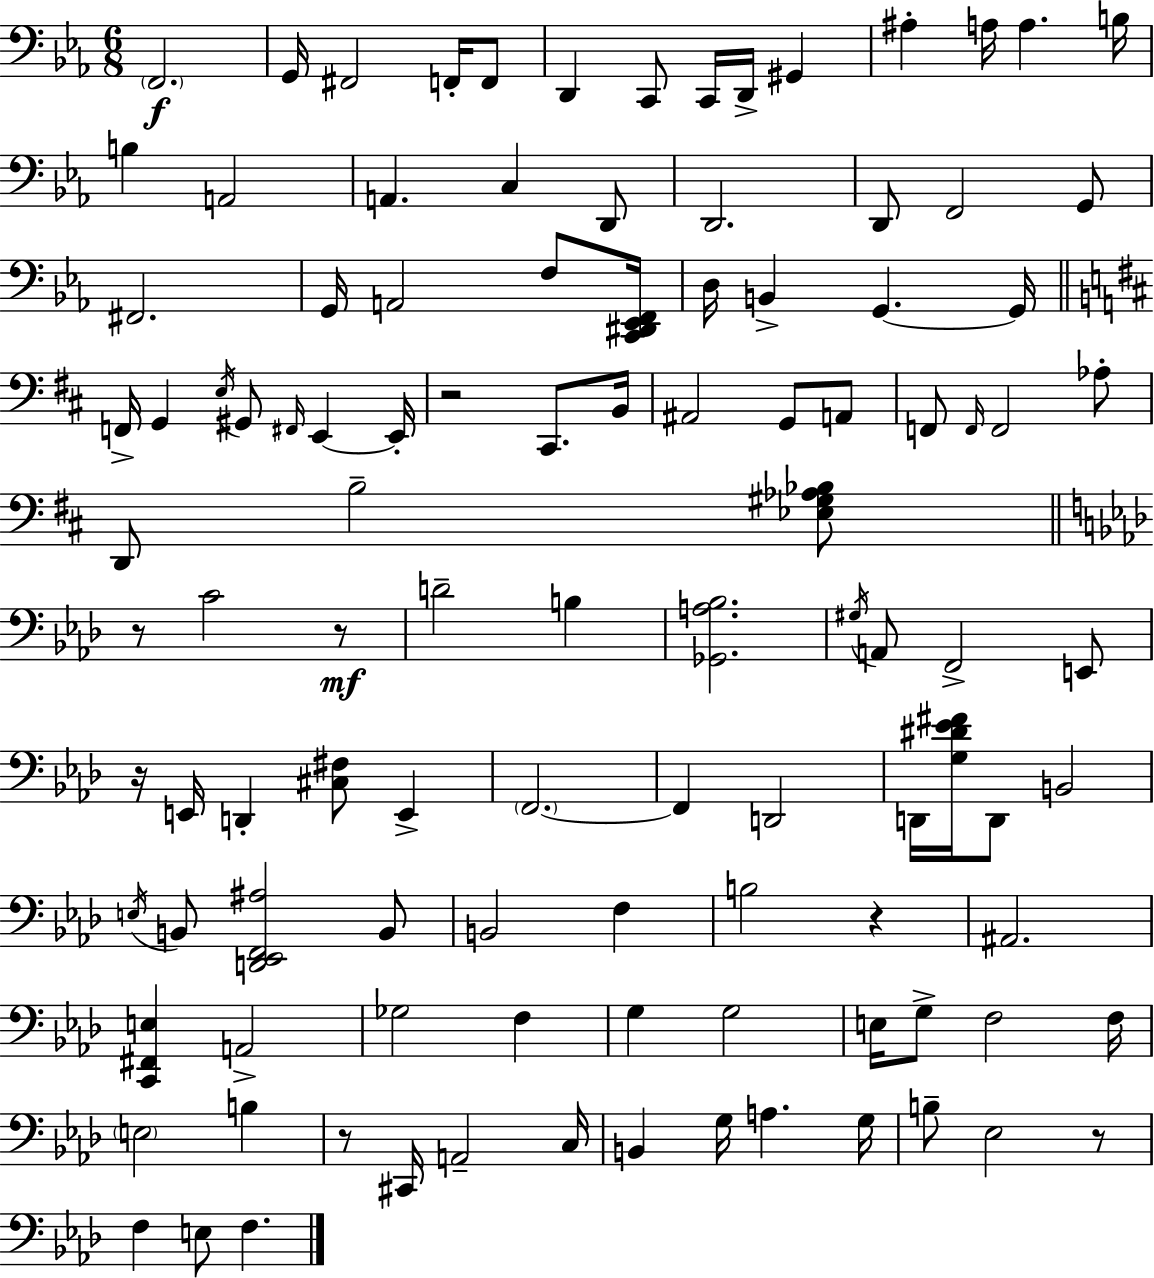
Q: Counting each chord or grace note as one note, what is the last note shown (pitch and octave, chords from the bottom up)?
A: F3